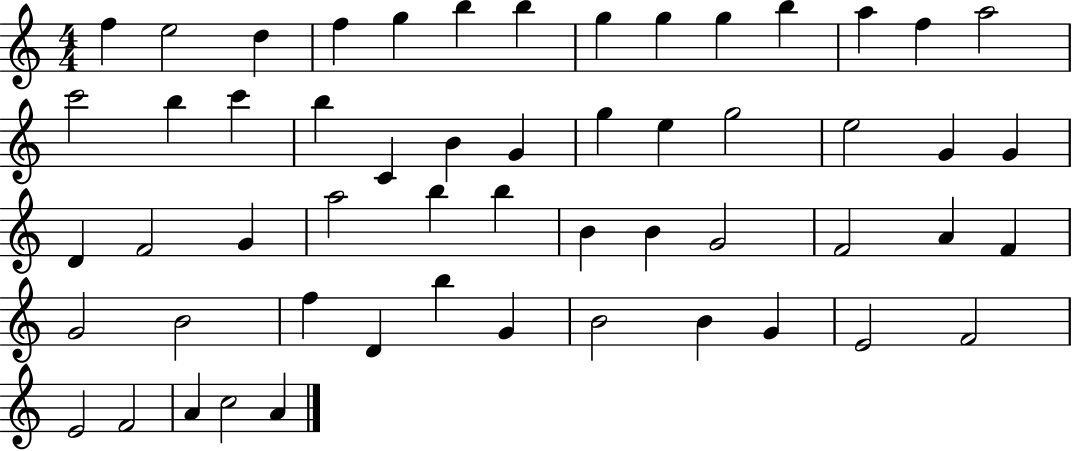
{
  \clef treble
  \numericTimeSignature
  \time 4/4
  \key c \major
  f''4 e''2 d''4 | f''4 g''4 b''4 b''4 | g''4 g''4 g''4 b''4 | a''4 f''4 a''2 | \break c'''2 b''4 c'''4 | b''4 c'4 b'4 g'4 | g''4 e''4 g''2 | e''2 g'4 g'4 | \break d'4 f'2 g'4 | a''2 b''4 b''4 | b'4 b'4 g'2 | f'2 a'4 f'4 | \break g'2 b'2 | f''4 d'4 b''4 g'4 | b'2 b'4 g'4 | e'2 f'2 | \break e'2 f'2 | a'4 c''2 a'4 | \bar "|."
}